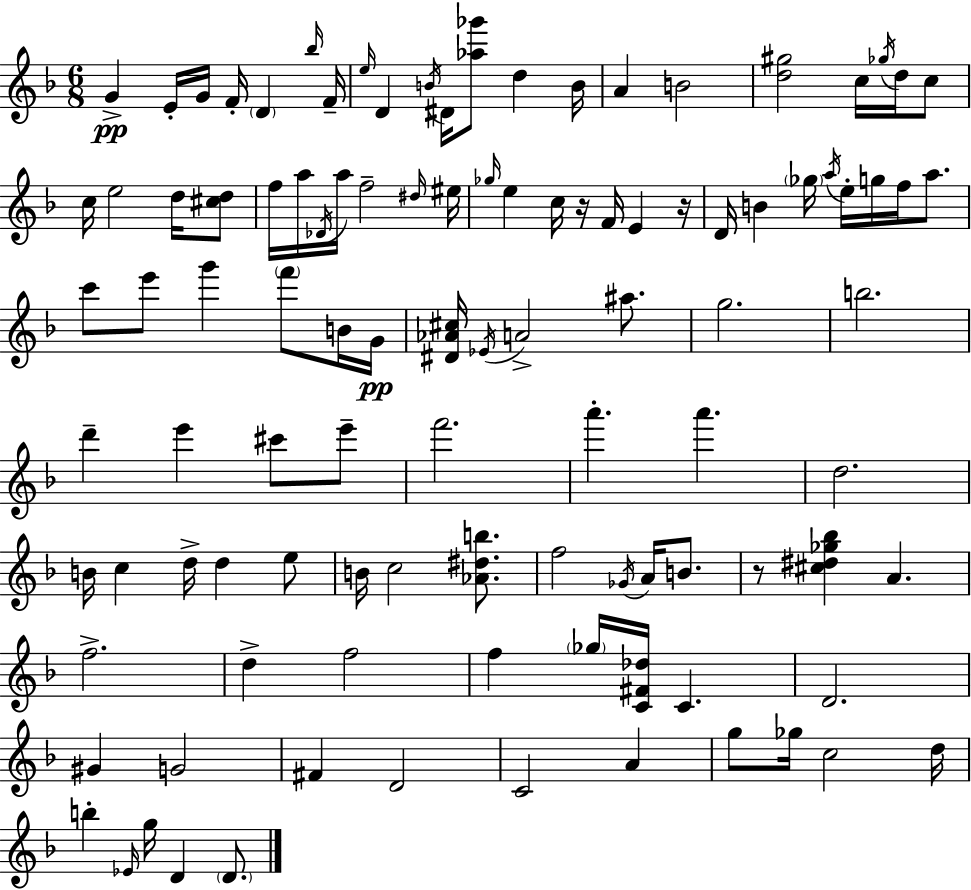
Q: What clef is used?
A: treble